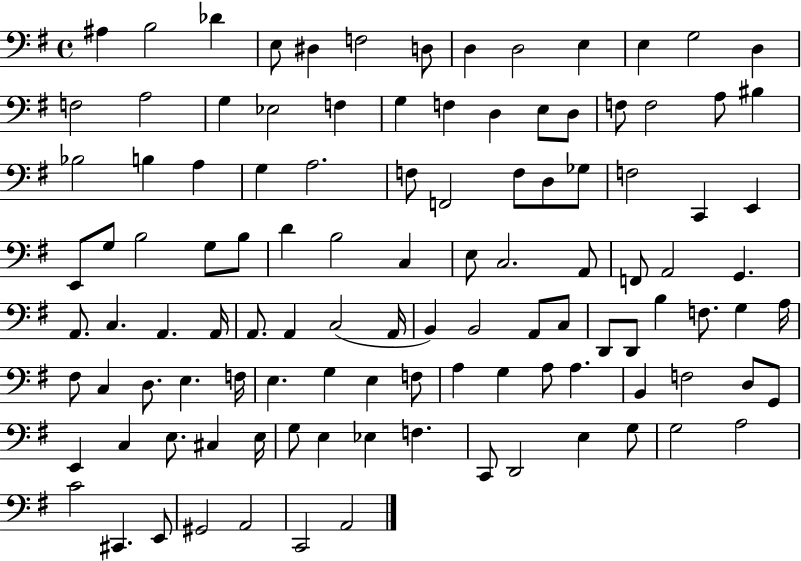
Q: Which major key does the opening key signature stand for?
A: G major